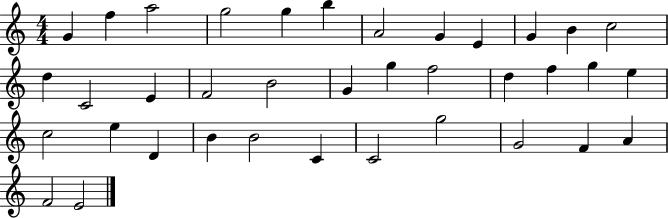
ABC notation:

X:1
T:
M:4/4
L:1/8
K:C
G2 f2 a4 | g4 g2 b2 | A4 G2 E2 | G2 B2 c4 |
d2 C4 E2 | F4 B4 | G2 g2 f4 | d2 f2 g2 e2 |
c4 e2 D2 | B2 B4 C2 | C4 g4 | G4 F2 A2 |
F4 E4 |]